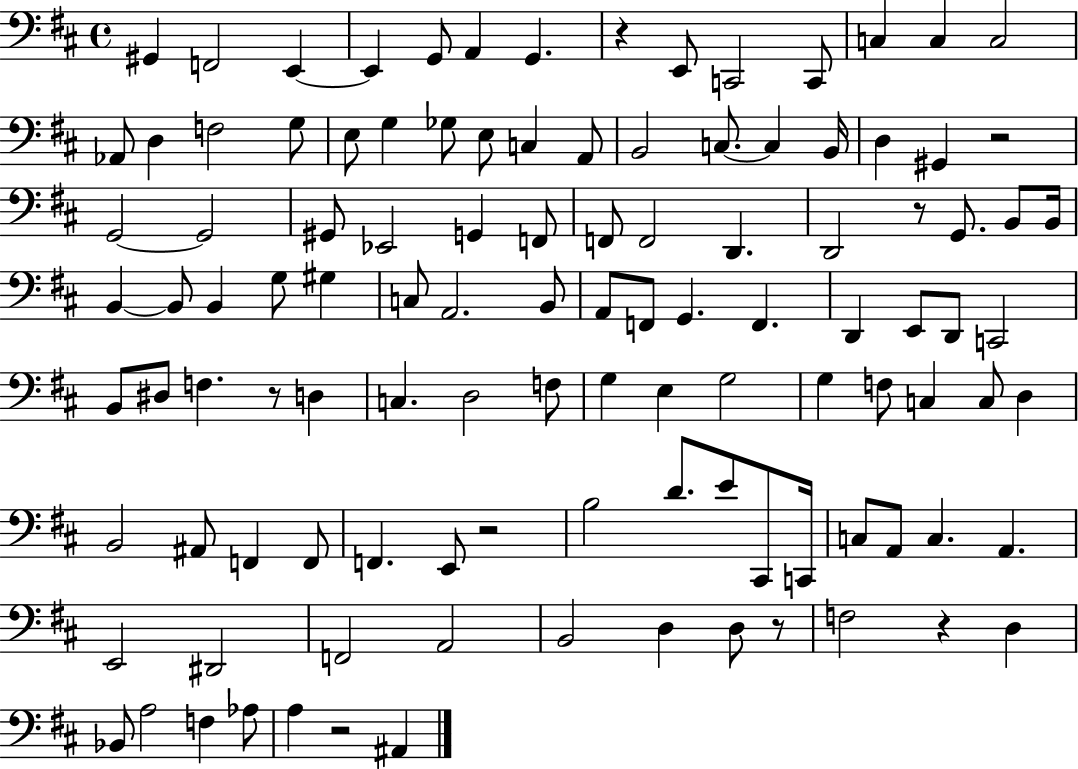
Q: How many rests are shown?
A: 8